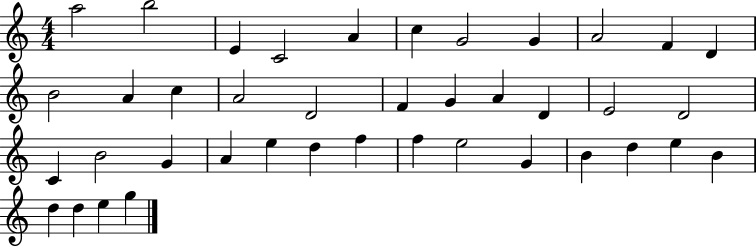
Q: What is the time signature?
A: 4/4